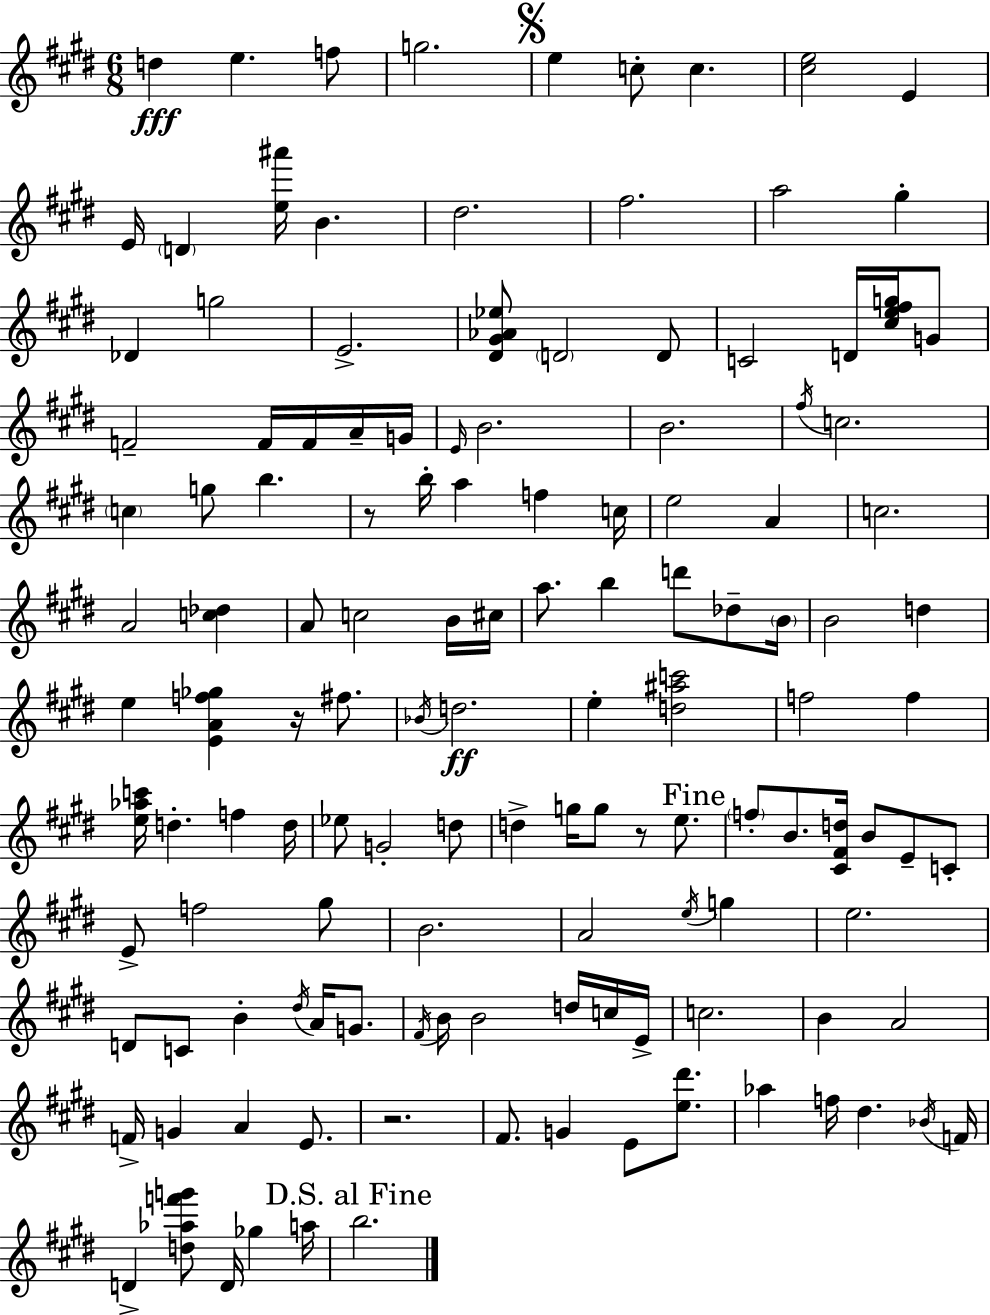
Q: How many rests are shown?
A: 4